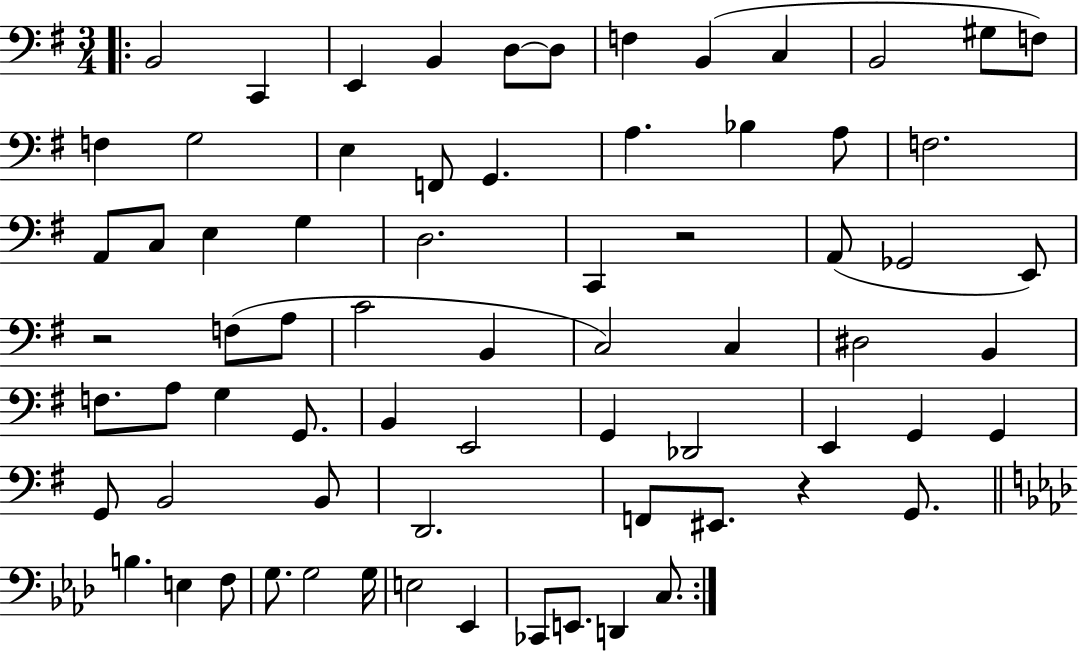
B2/h C2/q E2/q B2/q D3/e D3/e F3/q B2/q C3/q B2/h G#3/e F3/e F3/q G3/h E3/q F2/e G2/q. A3/q. Bb3/q A3/e F3/h. A2/e C3/e E3/q G3/q D3/h. C2/q R/h A2/e Gb2/h E2/e R/h F3/e A3/e C4/h B2/q C3/h C3/q D#3/h B2/q F3/e. A3/e G3/q G2/e. B2/q E2/h G2/q Db2/h E2/q G2/q G2/q G2/e B2/h B2/e D2/h. F2/e E#2/e. R/q G2/e. B3/q. E3/q F3/e G3/e. G3/h G3/s E3/h Eb2/q Cb2/e E2/e. D2/q C3/e.